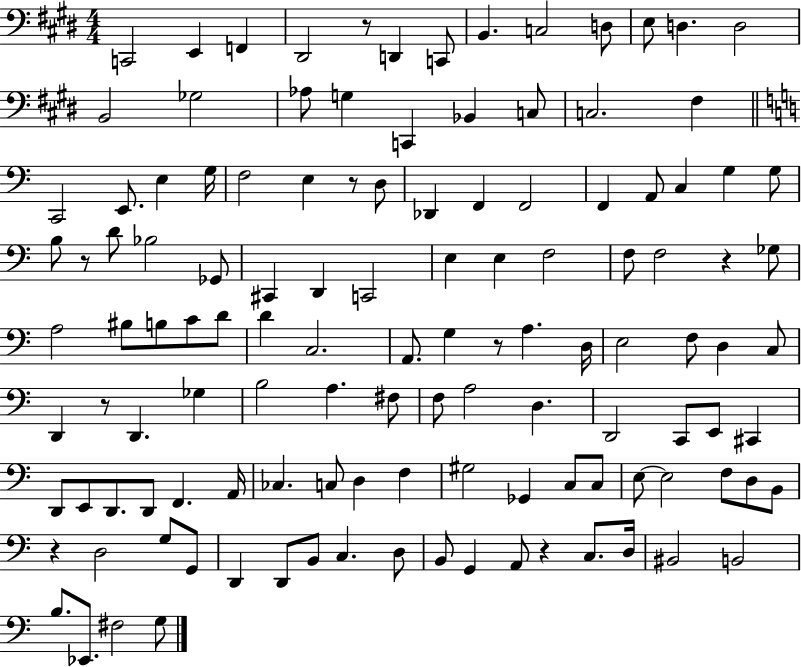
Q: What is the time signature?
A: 4/4